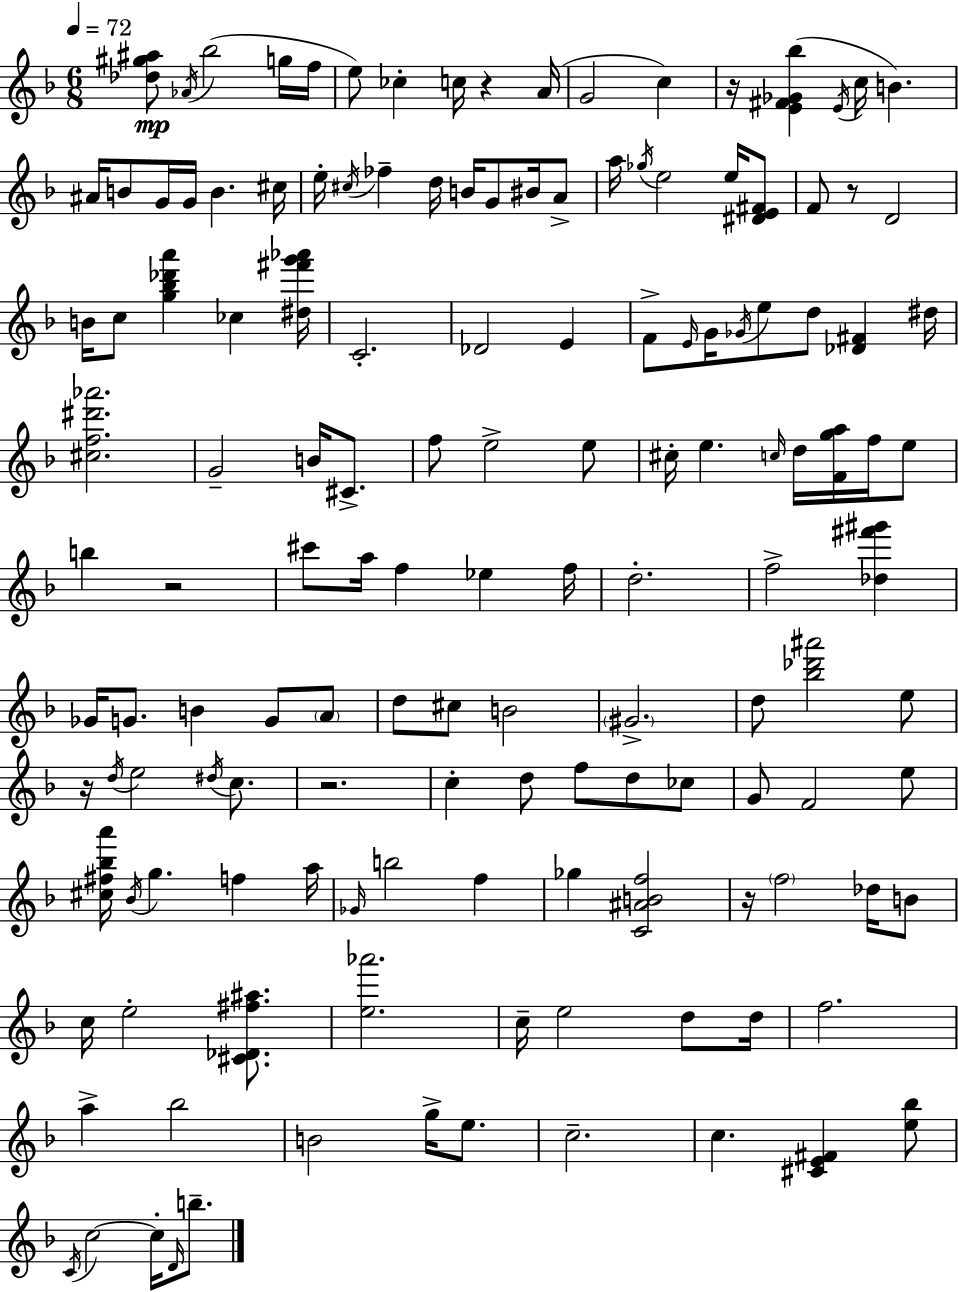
{
  \clef treble
  \numericTimeSignature
  \time 6/8
  \key f \major
  \tempo 4 = 72
  <des'' gis'' ais''>8\mp \acciaccatura { aes'16 } bes''2( g''16 f''16 | e''8) ces''4-. c''16 r4 a'16( | g'2 c''4) | r16 <e' fis' ges' bes''>4( \acciaccatura { e'16 } c''16 b'4.) | \break ais'16 b'8 g'16 g'16 b'4. cis''16 | e''16-. \acciaccatura { cis''16 } fes''4-- d''16 b'16 g'8 bis'16 a'8-> | a''16 \acciaccatura { ges''16 } e''2 e''16 <dis' e' fis'>8 | f'8 r8 d'2 | \break b'16 c''8 <g'' bes'' des''' a'''>4 ces''4 <dis'' fis''' g''' aes'''>16 | c'2.-. | des'2 e'4 | f'8-> \grace { e'16 } g'16 \acciaccatura { ges'16 } e''8 d''8 <des' fis'>4 dis''16 | \break <cis'' f'' dis''' aes'''>2. | g'2-- b'16 cis'8.-> | f''8 e''2-> e''8 | cis''16-. e''4. \grace { c''16 } d''16 <f' g'' a''>16 f''16 e''8 | \break b''4 r2 | cis'''8 a''16 f''4 ees''4 f''16 | d''2.-. | f''2-> <des'' fis''' gis'''>4 | \break ges'16 g'8. b'4 g'8 \parenthesize a'8 | d''8 cis''8 b'2 | \parenthesize gis'2.-> | d''8 <bes'' des''' ais'''>2 e''8 | \break r16 \acciaccatura { d''16 } e''2 \acciaccatura { dis''16 } c''8. | r2. | c''4-. d''8 f''8 d''8 ces''8 | g'8 f'2 e''8 | \break <cis'' fis'' bes'' a'''>16 \acciaccatura { bes'16 } g''4. f''4 a''16 | \grace { ges'16 } b''2 f''4 | ges''4 <c' ais' b' f''>2 | r16 \parenthesize f''2 des''16 b'8 | \break c''16 e''2-. <cis' des' fis'' ais''>8. | <e'' aes'''>2. | c''16-- e''2 d''8 d''16 | f''2. | \break a''4-> bes''2 | b'2 g''16-> e''8. | c''2.-- | c''4. <cis' e' fis'>4 <e'' bes''>8 | \break \acciaccatura { c'16 } c''2~ c''16-. \grace { d'16 } b''8.-- | \bar "|."
}